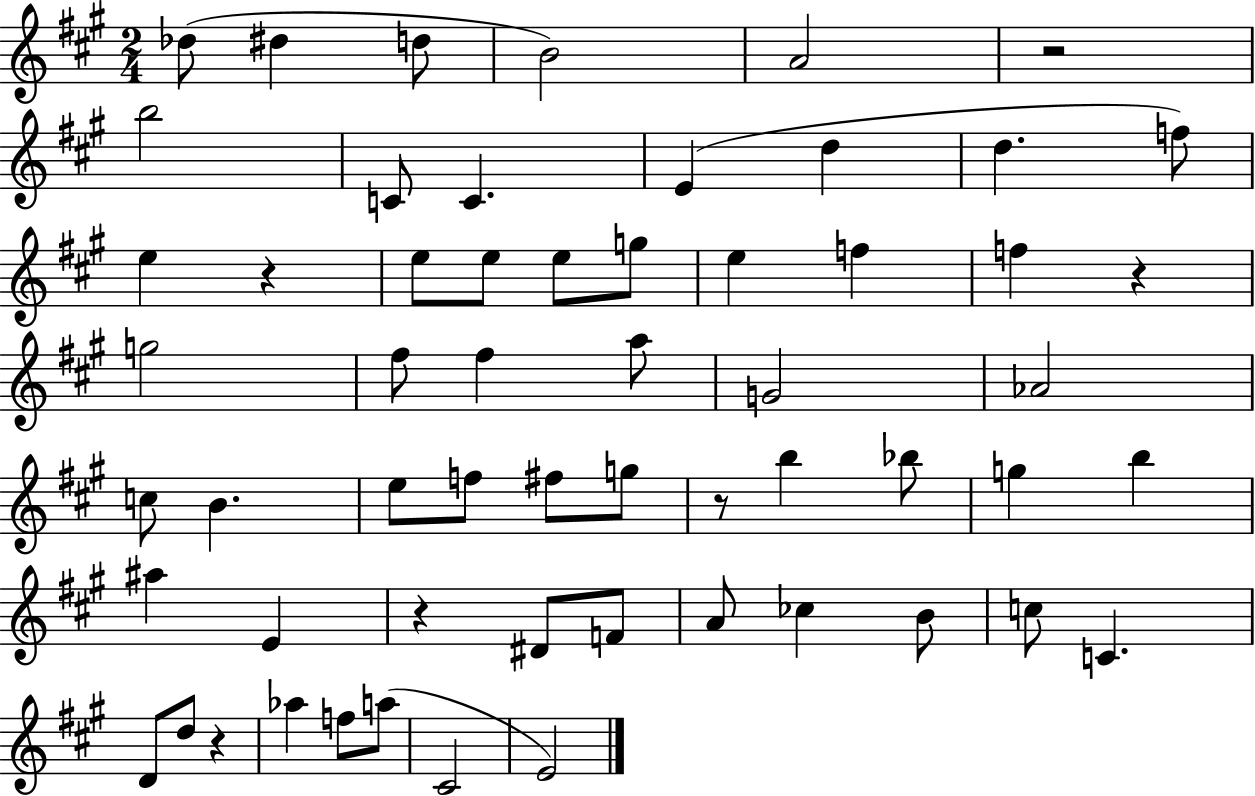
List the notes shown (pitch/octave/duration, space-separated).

Db5/e D#5/q D5/e B4/h A4/h R/h B5/h C4/e C4/q. E4/q D5/q D5/q. F5/e E5/q R/q E5/e E5/e E5/e G5/e E5/q F5/q F5/q R/q G5/h F#5/e F#5/q A5/e G4/h Ab4/h C5/e B4/q. E5/e F5/e F#5/e G5/e R/e B5/q Bb5/e G5/q B5/q A#5/q E4/q R/q D#4/e F4/e A4/e Cb5/q B4/e C5/e C4/q. D4/e D5/e R/q Ab5/q F5/e A5/e C#4/h E4/h